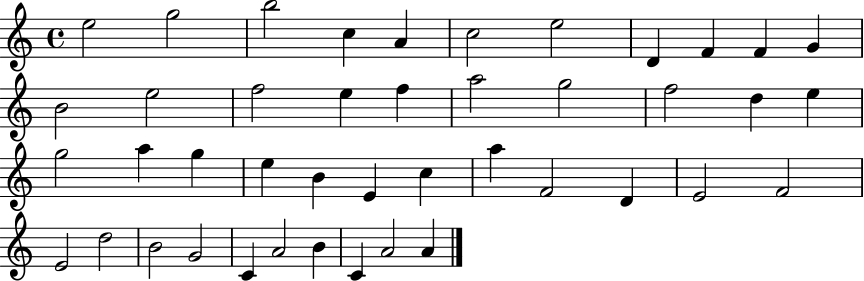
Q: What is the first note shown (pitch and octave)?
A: E5